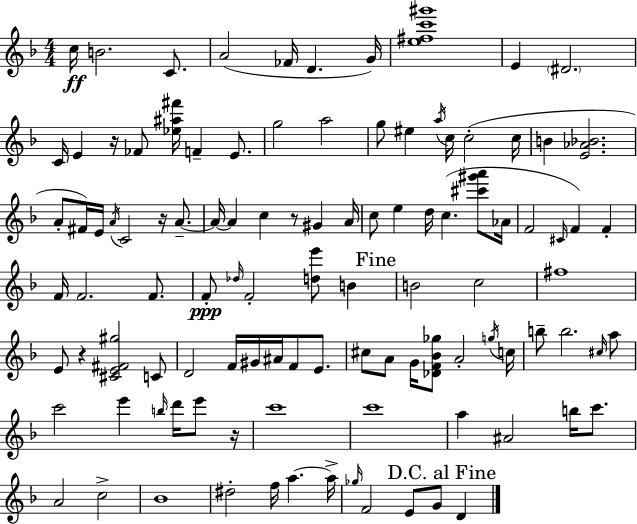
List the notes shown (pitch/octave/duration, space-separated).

C5/s B4/h. C4/e. A4/h Fb4/s D4/q. G4/s [E5,F#5,C6,G#6]/w E4/q D#4/h. C4/s E4/q R/s Fb4/e [Eb5,A#5,F#6]/s F4/q E4/e. G5/h A5/h G5/e E#5/q {A5/s} C5/s C5/h C5/s B4/q [E4,Ab4,Bb4]/h. A4/e F#4/s E4/s {A4/s} C4/h R/s A4/e. A4/s A4/q C5/q R/e G#4/q A4/s C5/e E5/q D5/s C5/q. [C#6,G#6,A6]/e Ab4/s F4/h {C#4/s} F4/q F4/q F4/s F4/h. F4/e. F4/e {Db5/s} F4/h [D5,E6]/e B4/q B4/h C5/h F#5/w E4/e R/q [C#4,E4,F#4,G#5]/h C4/e D4/h F4/s G#4/s A#4/s F4/e E4/e. C#5/e A4/e G4/s [Db4,F4,Bb4,Gb5]/e A4/h {G5/s} C5/s B5/e B5/h. {C#5/s} A5/e C6/h E6/q {B5/s} D6/s E6/e R/s C6/w C6/w A5/q A#4/h B5/s C6/e. A4/h C5/h Bb4/w D#5/h F5/s A5/q. A5/s {Gb5/s} F4/h E4/e G4/e D4/q